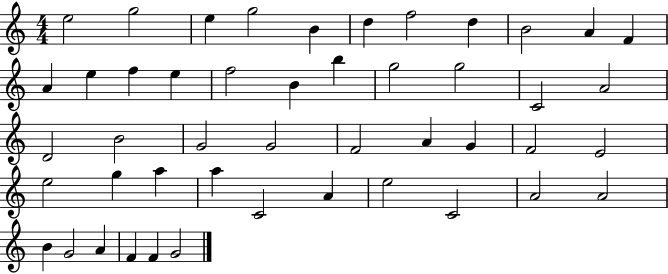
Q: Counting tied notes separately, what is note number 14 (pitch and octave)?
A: F5